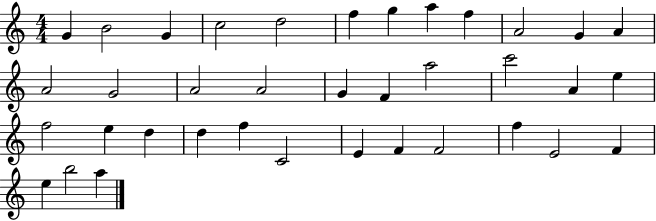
G4/q B4/h G4/q C5/h D5/h F5/q G5/q A5/q F5/q A4/h G4/q A4/q A4/h G4/h A4/h A4/h G4/q F4/q A5/h C6/h A4/q E5/q F5/h E5/q D5/q D5/q F5/q C4/h E4/q F4/q F4/h F5/q E4/h F4/q E5/q B5/h A5/q